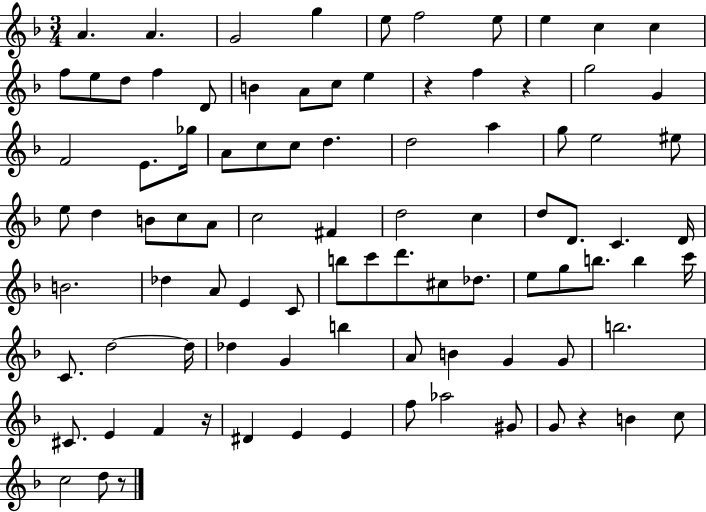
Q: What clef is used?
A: treble